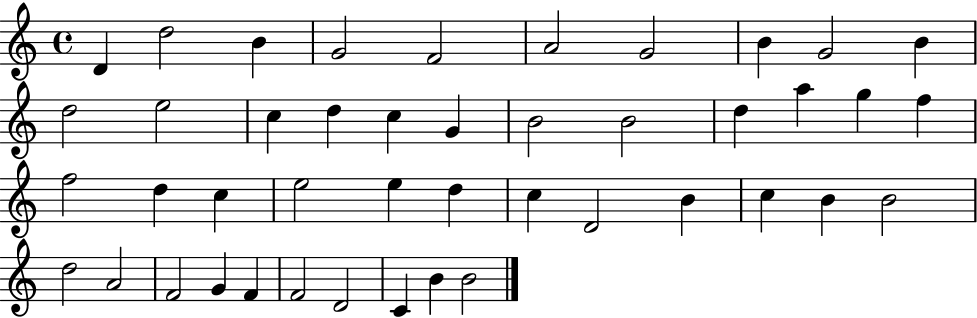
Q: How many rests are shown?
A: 0